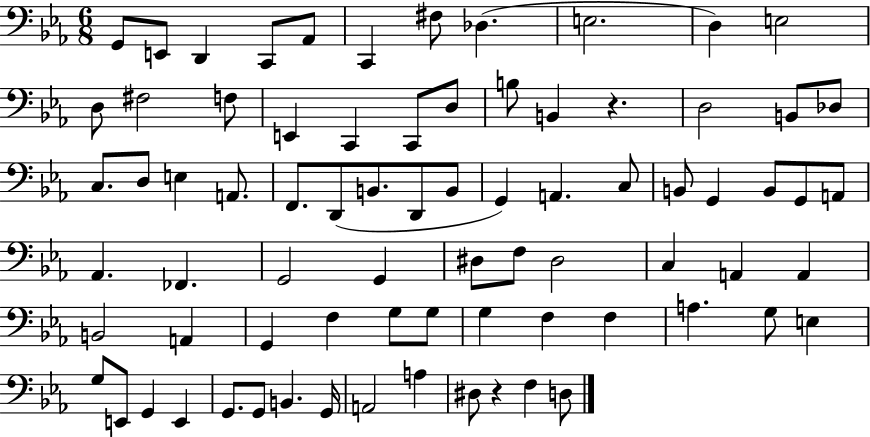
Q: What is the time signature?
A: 6/8